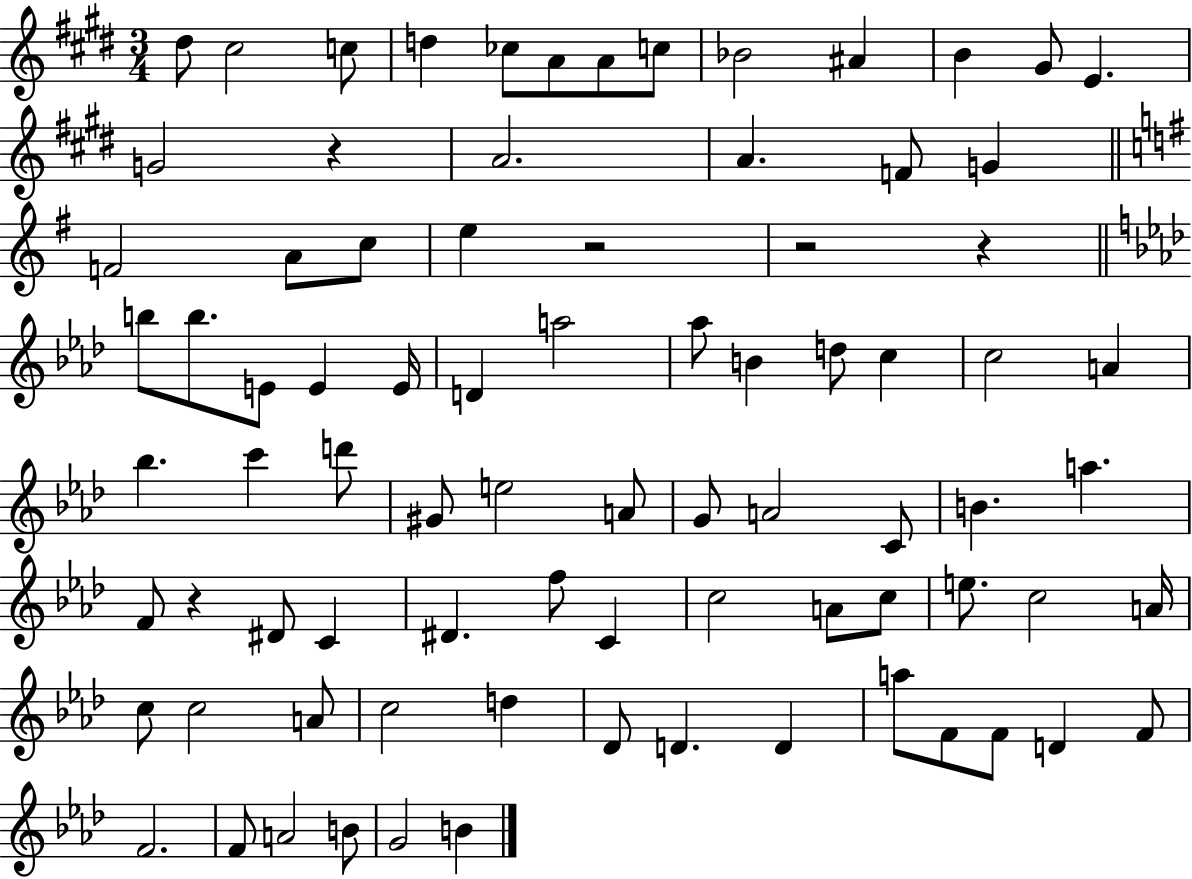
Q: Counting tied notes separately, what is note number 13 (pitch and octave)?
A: E4